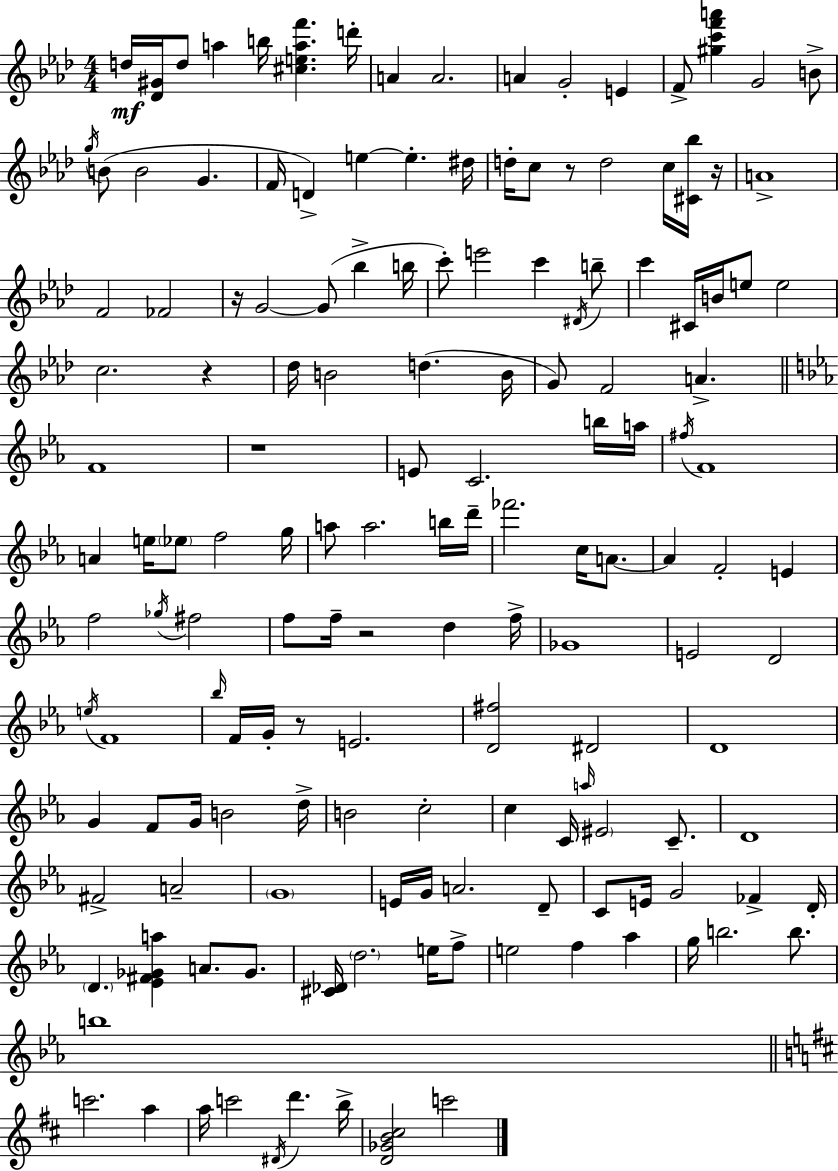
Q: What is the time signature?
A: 4/4